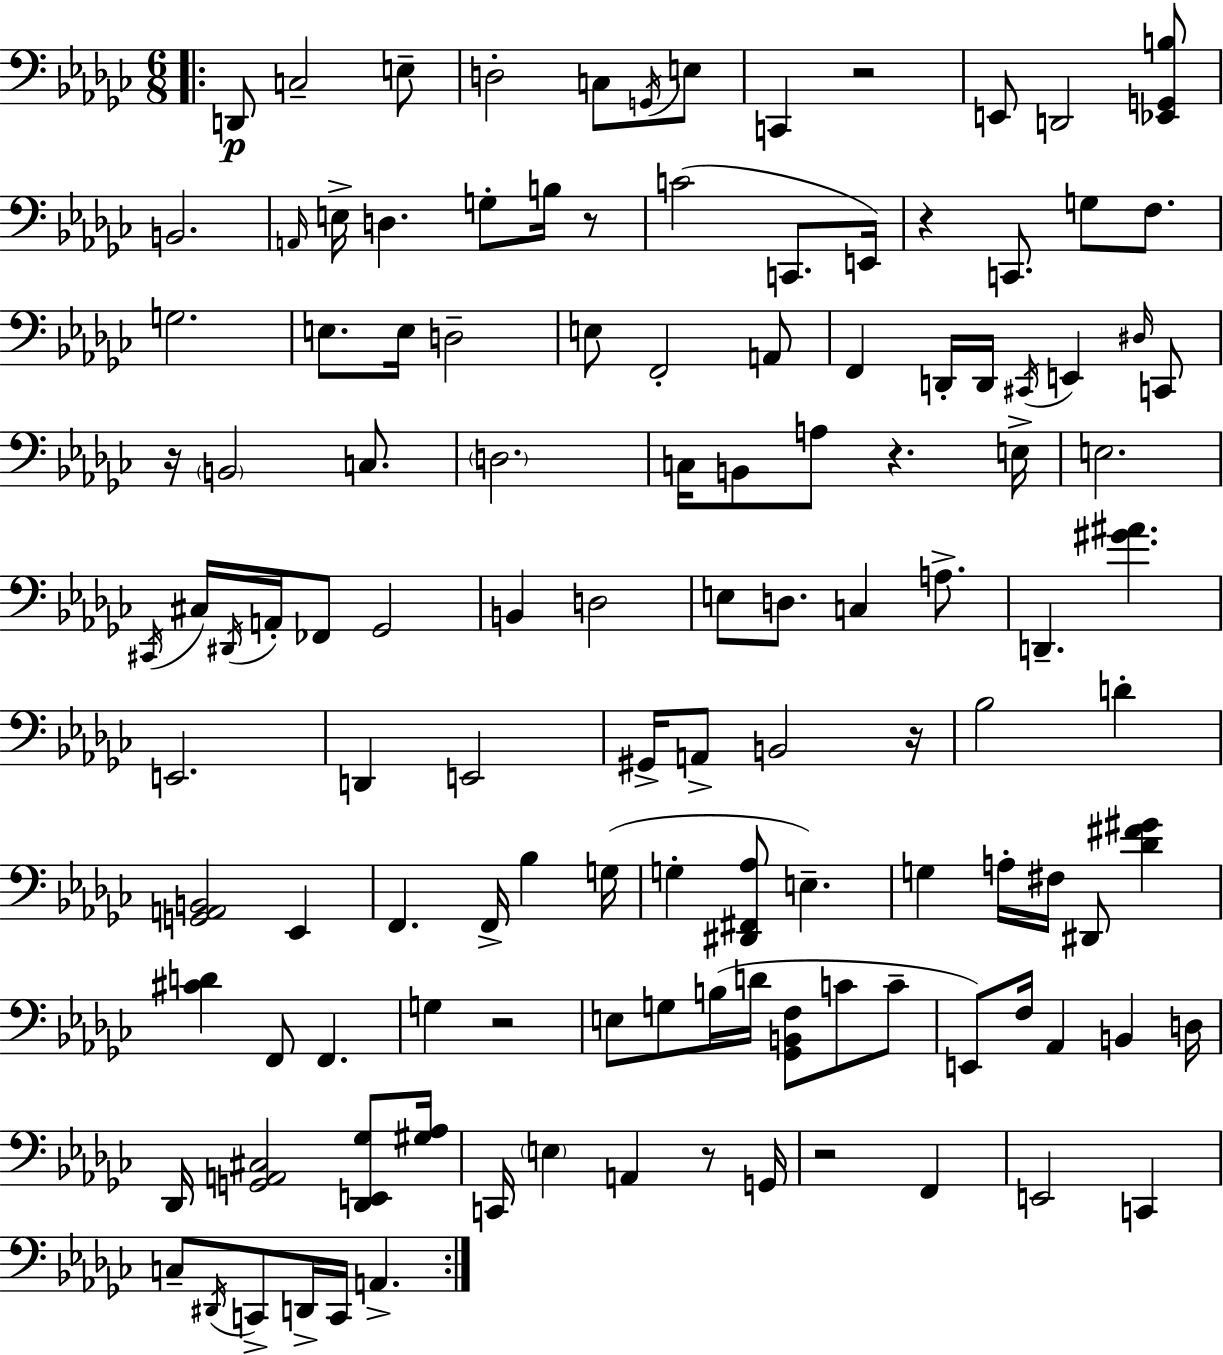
{
  \clef bass
  \numericTimeSignature
  \time 6/8
  \key ees \minor
  \repeat volta 2 { \bar ".|:" d,8\p c2-- e8-- | d2-. c8 \acciaccatura { g,16 } e8 | c,4 r2 | e,8 d,2 <ees, g, b>8 | \break b,2. | \grace { a,16 } e16-> d4. g8-. b16 r8 | c'2( c,8. e,16) | r4 c,8. g8 f8. | \break g2. | e8. e16 d2-- | e8 f,2-. a,8 | f,4 d,16-. d,16 \acciaccatura { cis,16 } e,4 \grace { dis16 } c,8 | \break r16 \parenthesize b,2 c8. | \parenthesize d2. | c16 b,8 a8 r4. e16-> | e2. | \break \acciaccatura { cis,16 } cis16 \acciaccatura { dis,16 } a,16-. fes,8 ges,2 | b,4 d2 | e8 d8. c4 a8.-> | d,4.-- <gis' ais'>4. | \break e,2. | d,4 e,2 | gis,16-> a,8-> b,2 r16 | bes2 d'4-. | \break <g, a, b,>2 ees,4 | f,4. f,16-> bes4 g16( | g4-. <dis, fis, aes>8 e4.--) | g4 a16-. fis16 dis,8 <des' fis' gis'>4 | \break <cis' d'>4 f,8 f,4. | g4 r2 | e8 g8 b16( d'16 <ges, b, f>8 c'8 c'8-- | e,8) f16 aes,4 b,4 d16 | \break des,16 <g, a, cis>2 <des, e, ges>8 <gis aes>16 | c,16 \parenthesize e4 a,4 r8 g,16 | r2 f,4 | e,2 c,4 | \break c8-- \acciaccatura { dis,16 } c,8-> d,16-> c,16 a,4.-> | }
}